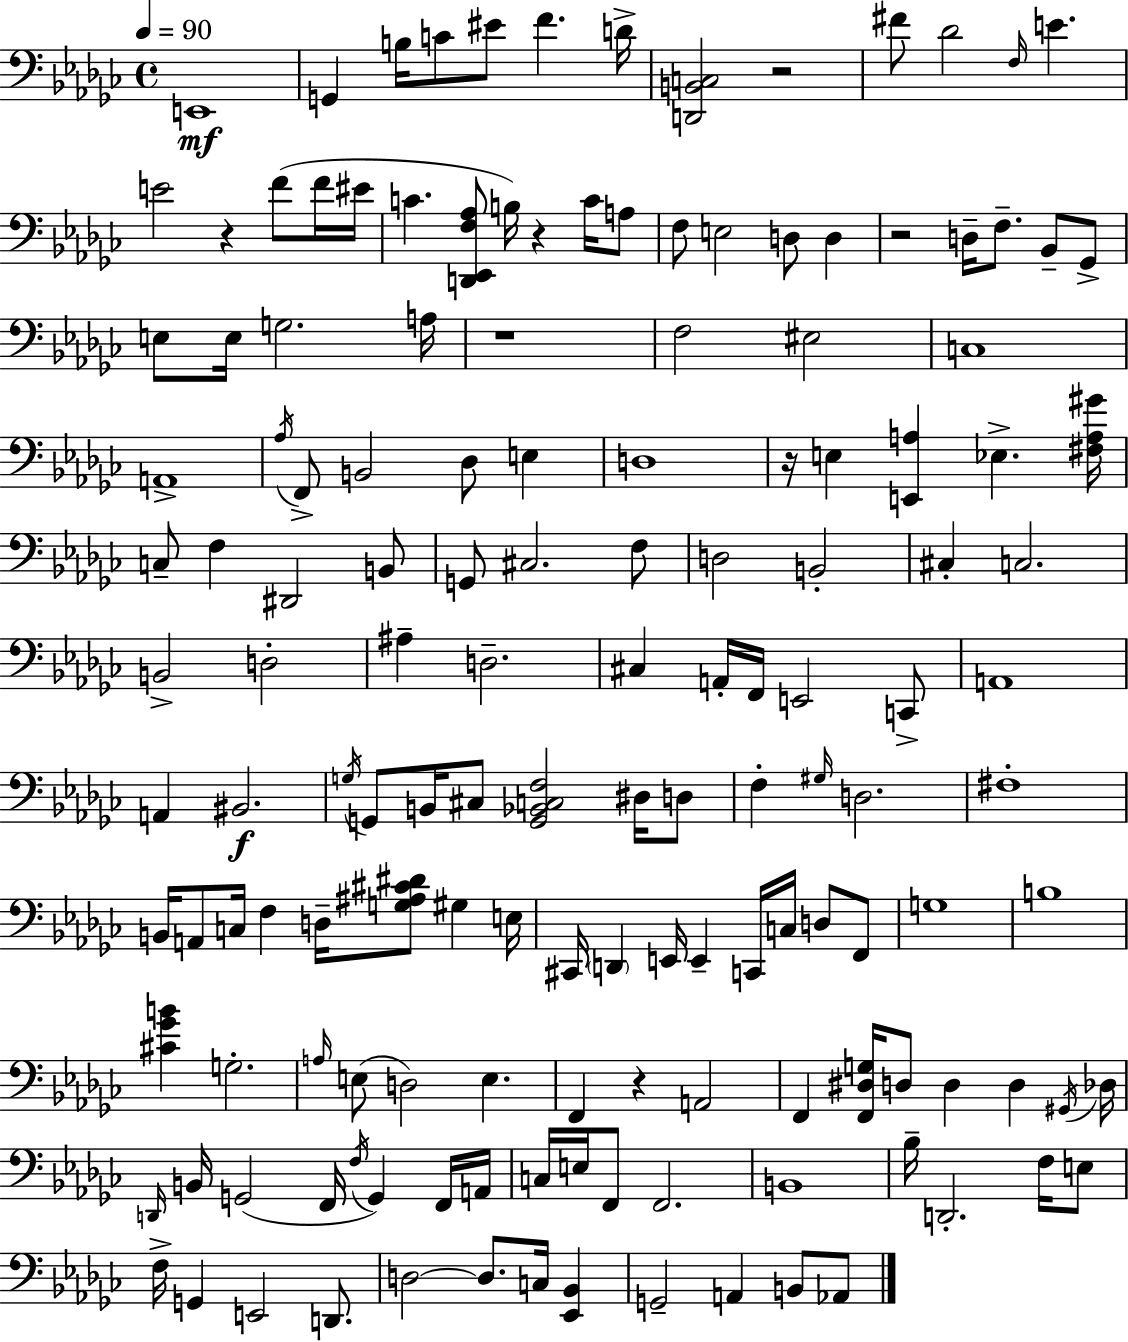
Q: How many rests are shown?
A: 7